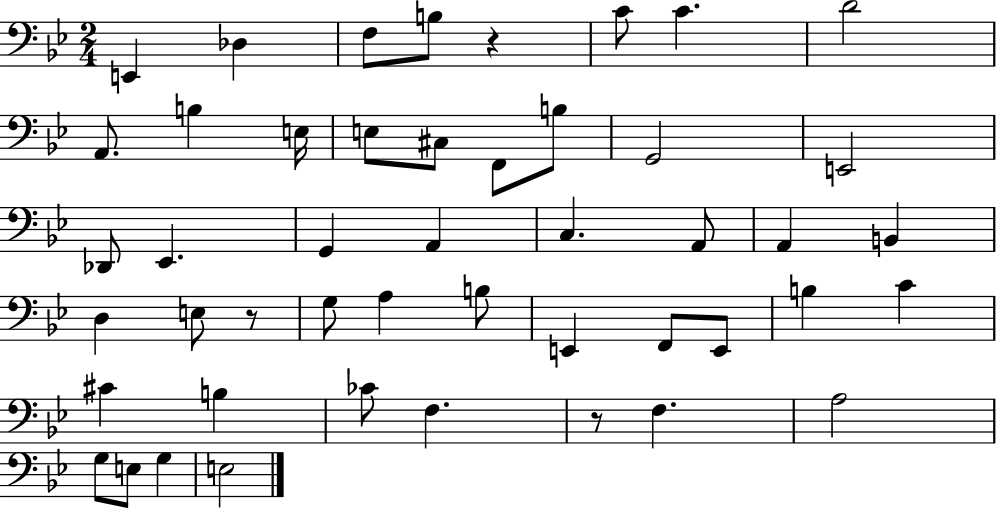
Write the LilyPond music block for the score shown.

{
  \clef bass
  \numericTimeSignature
  \time 2/4
  \key bes \major
  e,4 des4 | f8 b8 r4 | c'8 c'4. | d'2 | \break a,8. b4 e16 | e8 cis8 f,8 b8 | g,2 | e,2 | \break des,8 ees,4. | g,4 a,4 | c4. a,8 | a,4 b,4 | \break d4 e8 r8 | g8 a4 b8 | e,4 f,8 e,8 | b4 c'4 | \break cis'4 b4 | ces'8 f4. | r8 f4. | a2 | \break g8 e8 g4 | e2 | \bar "|."
}